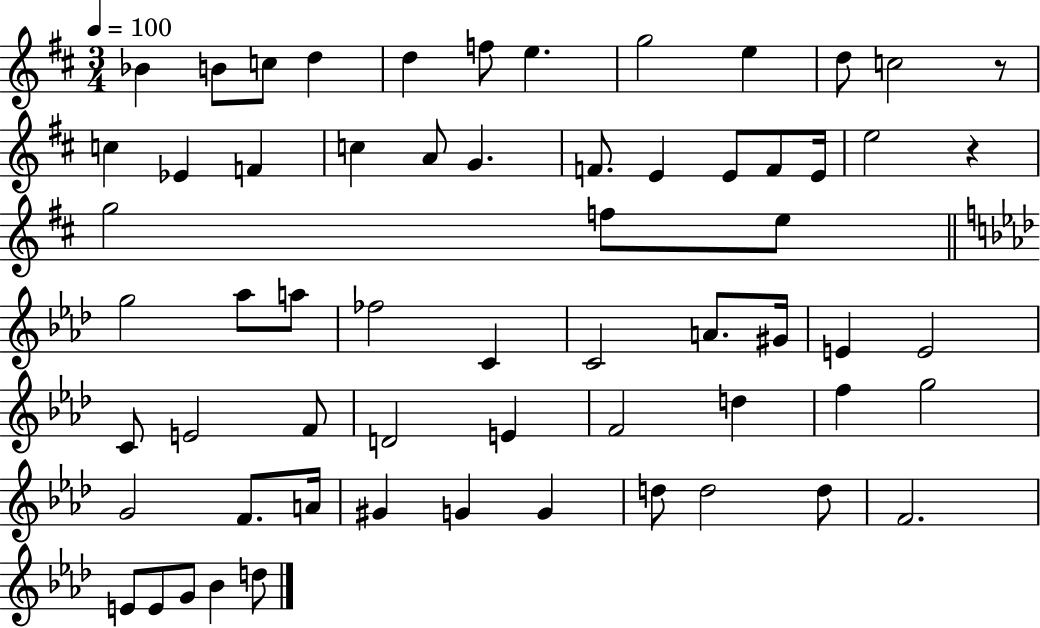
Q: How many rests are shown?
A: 2